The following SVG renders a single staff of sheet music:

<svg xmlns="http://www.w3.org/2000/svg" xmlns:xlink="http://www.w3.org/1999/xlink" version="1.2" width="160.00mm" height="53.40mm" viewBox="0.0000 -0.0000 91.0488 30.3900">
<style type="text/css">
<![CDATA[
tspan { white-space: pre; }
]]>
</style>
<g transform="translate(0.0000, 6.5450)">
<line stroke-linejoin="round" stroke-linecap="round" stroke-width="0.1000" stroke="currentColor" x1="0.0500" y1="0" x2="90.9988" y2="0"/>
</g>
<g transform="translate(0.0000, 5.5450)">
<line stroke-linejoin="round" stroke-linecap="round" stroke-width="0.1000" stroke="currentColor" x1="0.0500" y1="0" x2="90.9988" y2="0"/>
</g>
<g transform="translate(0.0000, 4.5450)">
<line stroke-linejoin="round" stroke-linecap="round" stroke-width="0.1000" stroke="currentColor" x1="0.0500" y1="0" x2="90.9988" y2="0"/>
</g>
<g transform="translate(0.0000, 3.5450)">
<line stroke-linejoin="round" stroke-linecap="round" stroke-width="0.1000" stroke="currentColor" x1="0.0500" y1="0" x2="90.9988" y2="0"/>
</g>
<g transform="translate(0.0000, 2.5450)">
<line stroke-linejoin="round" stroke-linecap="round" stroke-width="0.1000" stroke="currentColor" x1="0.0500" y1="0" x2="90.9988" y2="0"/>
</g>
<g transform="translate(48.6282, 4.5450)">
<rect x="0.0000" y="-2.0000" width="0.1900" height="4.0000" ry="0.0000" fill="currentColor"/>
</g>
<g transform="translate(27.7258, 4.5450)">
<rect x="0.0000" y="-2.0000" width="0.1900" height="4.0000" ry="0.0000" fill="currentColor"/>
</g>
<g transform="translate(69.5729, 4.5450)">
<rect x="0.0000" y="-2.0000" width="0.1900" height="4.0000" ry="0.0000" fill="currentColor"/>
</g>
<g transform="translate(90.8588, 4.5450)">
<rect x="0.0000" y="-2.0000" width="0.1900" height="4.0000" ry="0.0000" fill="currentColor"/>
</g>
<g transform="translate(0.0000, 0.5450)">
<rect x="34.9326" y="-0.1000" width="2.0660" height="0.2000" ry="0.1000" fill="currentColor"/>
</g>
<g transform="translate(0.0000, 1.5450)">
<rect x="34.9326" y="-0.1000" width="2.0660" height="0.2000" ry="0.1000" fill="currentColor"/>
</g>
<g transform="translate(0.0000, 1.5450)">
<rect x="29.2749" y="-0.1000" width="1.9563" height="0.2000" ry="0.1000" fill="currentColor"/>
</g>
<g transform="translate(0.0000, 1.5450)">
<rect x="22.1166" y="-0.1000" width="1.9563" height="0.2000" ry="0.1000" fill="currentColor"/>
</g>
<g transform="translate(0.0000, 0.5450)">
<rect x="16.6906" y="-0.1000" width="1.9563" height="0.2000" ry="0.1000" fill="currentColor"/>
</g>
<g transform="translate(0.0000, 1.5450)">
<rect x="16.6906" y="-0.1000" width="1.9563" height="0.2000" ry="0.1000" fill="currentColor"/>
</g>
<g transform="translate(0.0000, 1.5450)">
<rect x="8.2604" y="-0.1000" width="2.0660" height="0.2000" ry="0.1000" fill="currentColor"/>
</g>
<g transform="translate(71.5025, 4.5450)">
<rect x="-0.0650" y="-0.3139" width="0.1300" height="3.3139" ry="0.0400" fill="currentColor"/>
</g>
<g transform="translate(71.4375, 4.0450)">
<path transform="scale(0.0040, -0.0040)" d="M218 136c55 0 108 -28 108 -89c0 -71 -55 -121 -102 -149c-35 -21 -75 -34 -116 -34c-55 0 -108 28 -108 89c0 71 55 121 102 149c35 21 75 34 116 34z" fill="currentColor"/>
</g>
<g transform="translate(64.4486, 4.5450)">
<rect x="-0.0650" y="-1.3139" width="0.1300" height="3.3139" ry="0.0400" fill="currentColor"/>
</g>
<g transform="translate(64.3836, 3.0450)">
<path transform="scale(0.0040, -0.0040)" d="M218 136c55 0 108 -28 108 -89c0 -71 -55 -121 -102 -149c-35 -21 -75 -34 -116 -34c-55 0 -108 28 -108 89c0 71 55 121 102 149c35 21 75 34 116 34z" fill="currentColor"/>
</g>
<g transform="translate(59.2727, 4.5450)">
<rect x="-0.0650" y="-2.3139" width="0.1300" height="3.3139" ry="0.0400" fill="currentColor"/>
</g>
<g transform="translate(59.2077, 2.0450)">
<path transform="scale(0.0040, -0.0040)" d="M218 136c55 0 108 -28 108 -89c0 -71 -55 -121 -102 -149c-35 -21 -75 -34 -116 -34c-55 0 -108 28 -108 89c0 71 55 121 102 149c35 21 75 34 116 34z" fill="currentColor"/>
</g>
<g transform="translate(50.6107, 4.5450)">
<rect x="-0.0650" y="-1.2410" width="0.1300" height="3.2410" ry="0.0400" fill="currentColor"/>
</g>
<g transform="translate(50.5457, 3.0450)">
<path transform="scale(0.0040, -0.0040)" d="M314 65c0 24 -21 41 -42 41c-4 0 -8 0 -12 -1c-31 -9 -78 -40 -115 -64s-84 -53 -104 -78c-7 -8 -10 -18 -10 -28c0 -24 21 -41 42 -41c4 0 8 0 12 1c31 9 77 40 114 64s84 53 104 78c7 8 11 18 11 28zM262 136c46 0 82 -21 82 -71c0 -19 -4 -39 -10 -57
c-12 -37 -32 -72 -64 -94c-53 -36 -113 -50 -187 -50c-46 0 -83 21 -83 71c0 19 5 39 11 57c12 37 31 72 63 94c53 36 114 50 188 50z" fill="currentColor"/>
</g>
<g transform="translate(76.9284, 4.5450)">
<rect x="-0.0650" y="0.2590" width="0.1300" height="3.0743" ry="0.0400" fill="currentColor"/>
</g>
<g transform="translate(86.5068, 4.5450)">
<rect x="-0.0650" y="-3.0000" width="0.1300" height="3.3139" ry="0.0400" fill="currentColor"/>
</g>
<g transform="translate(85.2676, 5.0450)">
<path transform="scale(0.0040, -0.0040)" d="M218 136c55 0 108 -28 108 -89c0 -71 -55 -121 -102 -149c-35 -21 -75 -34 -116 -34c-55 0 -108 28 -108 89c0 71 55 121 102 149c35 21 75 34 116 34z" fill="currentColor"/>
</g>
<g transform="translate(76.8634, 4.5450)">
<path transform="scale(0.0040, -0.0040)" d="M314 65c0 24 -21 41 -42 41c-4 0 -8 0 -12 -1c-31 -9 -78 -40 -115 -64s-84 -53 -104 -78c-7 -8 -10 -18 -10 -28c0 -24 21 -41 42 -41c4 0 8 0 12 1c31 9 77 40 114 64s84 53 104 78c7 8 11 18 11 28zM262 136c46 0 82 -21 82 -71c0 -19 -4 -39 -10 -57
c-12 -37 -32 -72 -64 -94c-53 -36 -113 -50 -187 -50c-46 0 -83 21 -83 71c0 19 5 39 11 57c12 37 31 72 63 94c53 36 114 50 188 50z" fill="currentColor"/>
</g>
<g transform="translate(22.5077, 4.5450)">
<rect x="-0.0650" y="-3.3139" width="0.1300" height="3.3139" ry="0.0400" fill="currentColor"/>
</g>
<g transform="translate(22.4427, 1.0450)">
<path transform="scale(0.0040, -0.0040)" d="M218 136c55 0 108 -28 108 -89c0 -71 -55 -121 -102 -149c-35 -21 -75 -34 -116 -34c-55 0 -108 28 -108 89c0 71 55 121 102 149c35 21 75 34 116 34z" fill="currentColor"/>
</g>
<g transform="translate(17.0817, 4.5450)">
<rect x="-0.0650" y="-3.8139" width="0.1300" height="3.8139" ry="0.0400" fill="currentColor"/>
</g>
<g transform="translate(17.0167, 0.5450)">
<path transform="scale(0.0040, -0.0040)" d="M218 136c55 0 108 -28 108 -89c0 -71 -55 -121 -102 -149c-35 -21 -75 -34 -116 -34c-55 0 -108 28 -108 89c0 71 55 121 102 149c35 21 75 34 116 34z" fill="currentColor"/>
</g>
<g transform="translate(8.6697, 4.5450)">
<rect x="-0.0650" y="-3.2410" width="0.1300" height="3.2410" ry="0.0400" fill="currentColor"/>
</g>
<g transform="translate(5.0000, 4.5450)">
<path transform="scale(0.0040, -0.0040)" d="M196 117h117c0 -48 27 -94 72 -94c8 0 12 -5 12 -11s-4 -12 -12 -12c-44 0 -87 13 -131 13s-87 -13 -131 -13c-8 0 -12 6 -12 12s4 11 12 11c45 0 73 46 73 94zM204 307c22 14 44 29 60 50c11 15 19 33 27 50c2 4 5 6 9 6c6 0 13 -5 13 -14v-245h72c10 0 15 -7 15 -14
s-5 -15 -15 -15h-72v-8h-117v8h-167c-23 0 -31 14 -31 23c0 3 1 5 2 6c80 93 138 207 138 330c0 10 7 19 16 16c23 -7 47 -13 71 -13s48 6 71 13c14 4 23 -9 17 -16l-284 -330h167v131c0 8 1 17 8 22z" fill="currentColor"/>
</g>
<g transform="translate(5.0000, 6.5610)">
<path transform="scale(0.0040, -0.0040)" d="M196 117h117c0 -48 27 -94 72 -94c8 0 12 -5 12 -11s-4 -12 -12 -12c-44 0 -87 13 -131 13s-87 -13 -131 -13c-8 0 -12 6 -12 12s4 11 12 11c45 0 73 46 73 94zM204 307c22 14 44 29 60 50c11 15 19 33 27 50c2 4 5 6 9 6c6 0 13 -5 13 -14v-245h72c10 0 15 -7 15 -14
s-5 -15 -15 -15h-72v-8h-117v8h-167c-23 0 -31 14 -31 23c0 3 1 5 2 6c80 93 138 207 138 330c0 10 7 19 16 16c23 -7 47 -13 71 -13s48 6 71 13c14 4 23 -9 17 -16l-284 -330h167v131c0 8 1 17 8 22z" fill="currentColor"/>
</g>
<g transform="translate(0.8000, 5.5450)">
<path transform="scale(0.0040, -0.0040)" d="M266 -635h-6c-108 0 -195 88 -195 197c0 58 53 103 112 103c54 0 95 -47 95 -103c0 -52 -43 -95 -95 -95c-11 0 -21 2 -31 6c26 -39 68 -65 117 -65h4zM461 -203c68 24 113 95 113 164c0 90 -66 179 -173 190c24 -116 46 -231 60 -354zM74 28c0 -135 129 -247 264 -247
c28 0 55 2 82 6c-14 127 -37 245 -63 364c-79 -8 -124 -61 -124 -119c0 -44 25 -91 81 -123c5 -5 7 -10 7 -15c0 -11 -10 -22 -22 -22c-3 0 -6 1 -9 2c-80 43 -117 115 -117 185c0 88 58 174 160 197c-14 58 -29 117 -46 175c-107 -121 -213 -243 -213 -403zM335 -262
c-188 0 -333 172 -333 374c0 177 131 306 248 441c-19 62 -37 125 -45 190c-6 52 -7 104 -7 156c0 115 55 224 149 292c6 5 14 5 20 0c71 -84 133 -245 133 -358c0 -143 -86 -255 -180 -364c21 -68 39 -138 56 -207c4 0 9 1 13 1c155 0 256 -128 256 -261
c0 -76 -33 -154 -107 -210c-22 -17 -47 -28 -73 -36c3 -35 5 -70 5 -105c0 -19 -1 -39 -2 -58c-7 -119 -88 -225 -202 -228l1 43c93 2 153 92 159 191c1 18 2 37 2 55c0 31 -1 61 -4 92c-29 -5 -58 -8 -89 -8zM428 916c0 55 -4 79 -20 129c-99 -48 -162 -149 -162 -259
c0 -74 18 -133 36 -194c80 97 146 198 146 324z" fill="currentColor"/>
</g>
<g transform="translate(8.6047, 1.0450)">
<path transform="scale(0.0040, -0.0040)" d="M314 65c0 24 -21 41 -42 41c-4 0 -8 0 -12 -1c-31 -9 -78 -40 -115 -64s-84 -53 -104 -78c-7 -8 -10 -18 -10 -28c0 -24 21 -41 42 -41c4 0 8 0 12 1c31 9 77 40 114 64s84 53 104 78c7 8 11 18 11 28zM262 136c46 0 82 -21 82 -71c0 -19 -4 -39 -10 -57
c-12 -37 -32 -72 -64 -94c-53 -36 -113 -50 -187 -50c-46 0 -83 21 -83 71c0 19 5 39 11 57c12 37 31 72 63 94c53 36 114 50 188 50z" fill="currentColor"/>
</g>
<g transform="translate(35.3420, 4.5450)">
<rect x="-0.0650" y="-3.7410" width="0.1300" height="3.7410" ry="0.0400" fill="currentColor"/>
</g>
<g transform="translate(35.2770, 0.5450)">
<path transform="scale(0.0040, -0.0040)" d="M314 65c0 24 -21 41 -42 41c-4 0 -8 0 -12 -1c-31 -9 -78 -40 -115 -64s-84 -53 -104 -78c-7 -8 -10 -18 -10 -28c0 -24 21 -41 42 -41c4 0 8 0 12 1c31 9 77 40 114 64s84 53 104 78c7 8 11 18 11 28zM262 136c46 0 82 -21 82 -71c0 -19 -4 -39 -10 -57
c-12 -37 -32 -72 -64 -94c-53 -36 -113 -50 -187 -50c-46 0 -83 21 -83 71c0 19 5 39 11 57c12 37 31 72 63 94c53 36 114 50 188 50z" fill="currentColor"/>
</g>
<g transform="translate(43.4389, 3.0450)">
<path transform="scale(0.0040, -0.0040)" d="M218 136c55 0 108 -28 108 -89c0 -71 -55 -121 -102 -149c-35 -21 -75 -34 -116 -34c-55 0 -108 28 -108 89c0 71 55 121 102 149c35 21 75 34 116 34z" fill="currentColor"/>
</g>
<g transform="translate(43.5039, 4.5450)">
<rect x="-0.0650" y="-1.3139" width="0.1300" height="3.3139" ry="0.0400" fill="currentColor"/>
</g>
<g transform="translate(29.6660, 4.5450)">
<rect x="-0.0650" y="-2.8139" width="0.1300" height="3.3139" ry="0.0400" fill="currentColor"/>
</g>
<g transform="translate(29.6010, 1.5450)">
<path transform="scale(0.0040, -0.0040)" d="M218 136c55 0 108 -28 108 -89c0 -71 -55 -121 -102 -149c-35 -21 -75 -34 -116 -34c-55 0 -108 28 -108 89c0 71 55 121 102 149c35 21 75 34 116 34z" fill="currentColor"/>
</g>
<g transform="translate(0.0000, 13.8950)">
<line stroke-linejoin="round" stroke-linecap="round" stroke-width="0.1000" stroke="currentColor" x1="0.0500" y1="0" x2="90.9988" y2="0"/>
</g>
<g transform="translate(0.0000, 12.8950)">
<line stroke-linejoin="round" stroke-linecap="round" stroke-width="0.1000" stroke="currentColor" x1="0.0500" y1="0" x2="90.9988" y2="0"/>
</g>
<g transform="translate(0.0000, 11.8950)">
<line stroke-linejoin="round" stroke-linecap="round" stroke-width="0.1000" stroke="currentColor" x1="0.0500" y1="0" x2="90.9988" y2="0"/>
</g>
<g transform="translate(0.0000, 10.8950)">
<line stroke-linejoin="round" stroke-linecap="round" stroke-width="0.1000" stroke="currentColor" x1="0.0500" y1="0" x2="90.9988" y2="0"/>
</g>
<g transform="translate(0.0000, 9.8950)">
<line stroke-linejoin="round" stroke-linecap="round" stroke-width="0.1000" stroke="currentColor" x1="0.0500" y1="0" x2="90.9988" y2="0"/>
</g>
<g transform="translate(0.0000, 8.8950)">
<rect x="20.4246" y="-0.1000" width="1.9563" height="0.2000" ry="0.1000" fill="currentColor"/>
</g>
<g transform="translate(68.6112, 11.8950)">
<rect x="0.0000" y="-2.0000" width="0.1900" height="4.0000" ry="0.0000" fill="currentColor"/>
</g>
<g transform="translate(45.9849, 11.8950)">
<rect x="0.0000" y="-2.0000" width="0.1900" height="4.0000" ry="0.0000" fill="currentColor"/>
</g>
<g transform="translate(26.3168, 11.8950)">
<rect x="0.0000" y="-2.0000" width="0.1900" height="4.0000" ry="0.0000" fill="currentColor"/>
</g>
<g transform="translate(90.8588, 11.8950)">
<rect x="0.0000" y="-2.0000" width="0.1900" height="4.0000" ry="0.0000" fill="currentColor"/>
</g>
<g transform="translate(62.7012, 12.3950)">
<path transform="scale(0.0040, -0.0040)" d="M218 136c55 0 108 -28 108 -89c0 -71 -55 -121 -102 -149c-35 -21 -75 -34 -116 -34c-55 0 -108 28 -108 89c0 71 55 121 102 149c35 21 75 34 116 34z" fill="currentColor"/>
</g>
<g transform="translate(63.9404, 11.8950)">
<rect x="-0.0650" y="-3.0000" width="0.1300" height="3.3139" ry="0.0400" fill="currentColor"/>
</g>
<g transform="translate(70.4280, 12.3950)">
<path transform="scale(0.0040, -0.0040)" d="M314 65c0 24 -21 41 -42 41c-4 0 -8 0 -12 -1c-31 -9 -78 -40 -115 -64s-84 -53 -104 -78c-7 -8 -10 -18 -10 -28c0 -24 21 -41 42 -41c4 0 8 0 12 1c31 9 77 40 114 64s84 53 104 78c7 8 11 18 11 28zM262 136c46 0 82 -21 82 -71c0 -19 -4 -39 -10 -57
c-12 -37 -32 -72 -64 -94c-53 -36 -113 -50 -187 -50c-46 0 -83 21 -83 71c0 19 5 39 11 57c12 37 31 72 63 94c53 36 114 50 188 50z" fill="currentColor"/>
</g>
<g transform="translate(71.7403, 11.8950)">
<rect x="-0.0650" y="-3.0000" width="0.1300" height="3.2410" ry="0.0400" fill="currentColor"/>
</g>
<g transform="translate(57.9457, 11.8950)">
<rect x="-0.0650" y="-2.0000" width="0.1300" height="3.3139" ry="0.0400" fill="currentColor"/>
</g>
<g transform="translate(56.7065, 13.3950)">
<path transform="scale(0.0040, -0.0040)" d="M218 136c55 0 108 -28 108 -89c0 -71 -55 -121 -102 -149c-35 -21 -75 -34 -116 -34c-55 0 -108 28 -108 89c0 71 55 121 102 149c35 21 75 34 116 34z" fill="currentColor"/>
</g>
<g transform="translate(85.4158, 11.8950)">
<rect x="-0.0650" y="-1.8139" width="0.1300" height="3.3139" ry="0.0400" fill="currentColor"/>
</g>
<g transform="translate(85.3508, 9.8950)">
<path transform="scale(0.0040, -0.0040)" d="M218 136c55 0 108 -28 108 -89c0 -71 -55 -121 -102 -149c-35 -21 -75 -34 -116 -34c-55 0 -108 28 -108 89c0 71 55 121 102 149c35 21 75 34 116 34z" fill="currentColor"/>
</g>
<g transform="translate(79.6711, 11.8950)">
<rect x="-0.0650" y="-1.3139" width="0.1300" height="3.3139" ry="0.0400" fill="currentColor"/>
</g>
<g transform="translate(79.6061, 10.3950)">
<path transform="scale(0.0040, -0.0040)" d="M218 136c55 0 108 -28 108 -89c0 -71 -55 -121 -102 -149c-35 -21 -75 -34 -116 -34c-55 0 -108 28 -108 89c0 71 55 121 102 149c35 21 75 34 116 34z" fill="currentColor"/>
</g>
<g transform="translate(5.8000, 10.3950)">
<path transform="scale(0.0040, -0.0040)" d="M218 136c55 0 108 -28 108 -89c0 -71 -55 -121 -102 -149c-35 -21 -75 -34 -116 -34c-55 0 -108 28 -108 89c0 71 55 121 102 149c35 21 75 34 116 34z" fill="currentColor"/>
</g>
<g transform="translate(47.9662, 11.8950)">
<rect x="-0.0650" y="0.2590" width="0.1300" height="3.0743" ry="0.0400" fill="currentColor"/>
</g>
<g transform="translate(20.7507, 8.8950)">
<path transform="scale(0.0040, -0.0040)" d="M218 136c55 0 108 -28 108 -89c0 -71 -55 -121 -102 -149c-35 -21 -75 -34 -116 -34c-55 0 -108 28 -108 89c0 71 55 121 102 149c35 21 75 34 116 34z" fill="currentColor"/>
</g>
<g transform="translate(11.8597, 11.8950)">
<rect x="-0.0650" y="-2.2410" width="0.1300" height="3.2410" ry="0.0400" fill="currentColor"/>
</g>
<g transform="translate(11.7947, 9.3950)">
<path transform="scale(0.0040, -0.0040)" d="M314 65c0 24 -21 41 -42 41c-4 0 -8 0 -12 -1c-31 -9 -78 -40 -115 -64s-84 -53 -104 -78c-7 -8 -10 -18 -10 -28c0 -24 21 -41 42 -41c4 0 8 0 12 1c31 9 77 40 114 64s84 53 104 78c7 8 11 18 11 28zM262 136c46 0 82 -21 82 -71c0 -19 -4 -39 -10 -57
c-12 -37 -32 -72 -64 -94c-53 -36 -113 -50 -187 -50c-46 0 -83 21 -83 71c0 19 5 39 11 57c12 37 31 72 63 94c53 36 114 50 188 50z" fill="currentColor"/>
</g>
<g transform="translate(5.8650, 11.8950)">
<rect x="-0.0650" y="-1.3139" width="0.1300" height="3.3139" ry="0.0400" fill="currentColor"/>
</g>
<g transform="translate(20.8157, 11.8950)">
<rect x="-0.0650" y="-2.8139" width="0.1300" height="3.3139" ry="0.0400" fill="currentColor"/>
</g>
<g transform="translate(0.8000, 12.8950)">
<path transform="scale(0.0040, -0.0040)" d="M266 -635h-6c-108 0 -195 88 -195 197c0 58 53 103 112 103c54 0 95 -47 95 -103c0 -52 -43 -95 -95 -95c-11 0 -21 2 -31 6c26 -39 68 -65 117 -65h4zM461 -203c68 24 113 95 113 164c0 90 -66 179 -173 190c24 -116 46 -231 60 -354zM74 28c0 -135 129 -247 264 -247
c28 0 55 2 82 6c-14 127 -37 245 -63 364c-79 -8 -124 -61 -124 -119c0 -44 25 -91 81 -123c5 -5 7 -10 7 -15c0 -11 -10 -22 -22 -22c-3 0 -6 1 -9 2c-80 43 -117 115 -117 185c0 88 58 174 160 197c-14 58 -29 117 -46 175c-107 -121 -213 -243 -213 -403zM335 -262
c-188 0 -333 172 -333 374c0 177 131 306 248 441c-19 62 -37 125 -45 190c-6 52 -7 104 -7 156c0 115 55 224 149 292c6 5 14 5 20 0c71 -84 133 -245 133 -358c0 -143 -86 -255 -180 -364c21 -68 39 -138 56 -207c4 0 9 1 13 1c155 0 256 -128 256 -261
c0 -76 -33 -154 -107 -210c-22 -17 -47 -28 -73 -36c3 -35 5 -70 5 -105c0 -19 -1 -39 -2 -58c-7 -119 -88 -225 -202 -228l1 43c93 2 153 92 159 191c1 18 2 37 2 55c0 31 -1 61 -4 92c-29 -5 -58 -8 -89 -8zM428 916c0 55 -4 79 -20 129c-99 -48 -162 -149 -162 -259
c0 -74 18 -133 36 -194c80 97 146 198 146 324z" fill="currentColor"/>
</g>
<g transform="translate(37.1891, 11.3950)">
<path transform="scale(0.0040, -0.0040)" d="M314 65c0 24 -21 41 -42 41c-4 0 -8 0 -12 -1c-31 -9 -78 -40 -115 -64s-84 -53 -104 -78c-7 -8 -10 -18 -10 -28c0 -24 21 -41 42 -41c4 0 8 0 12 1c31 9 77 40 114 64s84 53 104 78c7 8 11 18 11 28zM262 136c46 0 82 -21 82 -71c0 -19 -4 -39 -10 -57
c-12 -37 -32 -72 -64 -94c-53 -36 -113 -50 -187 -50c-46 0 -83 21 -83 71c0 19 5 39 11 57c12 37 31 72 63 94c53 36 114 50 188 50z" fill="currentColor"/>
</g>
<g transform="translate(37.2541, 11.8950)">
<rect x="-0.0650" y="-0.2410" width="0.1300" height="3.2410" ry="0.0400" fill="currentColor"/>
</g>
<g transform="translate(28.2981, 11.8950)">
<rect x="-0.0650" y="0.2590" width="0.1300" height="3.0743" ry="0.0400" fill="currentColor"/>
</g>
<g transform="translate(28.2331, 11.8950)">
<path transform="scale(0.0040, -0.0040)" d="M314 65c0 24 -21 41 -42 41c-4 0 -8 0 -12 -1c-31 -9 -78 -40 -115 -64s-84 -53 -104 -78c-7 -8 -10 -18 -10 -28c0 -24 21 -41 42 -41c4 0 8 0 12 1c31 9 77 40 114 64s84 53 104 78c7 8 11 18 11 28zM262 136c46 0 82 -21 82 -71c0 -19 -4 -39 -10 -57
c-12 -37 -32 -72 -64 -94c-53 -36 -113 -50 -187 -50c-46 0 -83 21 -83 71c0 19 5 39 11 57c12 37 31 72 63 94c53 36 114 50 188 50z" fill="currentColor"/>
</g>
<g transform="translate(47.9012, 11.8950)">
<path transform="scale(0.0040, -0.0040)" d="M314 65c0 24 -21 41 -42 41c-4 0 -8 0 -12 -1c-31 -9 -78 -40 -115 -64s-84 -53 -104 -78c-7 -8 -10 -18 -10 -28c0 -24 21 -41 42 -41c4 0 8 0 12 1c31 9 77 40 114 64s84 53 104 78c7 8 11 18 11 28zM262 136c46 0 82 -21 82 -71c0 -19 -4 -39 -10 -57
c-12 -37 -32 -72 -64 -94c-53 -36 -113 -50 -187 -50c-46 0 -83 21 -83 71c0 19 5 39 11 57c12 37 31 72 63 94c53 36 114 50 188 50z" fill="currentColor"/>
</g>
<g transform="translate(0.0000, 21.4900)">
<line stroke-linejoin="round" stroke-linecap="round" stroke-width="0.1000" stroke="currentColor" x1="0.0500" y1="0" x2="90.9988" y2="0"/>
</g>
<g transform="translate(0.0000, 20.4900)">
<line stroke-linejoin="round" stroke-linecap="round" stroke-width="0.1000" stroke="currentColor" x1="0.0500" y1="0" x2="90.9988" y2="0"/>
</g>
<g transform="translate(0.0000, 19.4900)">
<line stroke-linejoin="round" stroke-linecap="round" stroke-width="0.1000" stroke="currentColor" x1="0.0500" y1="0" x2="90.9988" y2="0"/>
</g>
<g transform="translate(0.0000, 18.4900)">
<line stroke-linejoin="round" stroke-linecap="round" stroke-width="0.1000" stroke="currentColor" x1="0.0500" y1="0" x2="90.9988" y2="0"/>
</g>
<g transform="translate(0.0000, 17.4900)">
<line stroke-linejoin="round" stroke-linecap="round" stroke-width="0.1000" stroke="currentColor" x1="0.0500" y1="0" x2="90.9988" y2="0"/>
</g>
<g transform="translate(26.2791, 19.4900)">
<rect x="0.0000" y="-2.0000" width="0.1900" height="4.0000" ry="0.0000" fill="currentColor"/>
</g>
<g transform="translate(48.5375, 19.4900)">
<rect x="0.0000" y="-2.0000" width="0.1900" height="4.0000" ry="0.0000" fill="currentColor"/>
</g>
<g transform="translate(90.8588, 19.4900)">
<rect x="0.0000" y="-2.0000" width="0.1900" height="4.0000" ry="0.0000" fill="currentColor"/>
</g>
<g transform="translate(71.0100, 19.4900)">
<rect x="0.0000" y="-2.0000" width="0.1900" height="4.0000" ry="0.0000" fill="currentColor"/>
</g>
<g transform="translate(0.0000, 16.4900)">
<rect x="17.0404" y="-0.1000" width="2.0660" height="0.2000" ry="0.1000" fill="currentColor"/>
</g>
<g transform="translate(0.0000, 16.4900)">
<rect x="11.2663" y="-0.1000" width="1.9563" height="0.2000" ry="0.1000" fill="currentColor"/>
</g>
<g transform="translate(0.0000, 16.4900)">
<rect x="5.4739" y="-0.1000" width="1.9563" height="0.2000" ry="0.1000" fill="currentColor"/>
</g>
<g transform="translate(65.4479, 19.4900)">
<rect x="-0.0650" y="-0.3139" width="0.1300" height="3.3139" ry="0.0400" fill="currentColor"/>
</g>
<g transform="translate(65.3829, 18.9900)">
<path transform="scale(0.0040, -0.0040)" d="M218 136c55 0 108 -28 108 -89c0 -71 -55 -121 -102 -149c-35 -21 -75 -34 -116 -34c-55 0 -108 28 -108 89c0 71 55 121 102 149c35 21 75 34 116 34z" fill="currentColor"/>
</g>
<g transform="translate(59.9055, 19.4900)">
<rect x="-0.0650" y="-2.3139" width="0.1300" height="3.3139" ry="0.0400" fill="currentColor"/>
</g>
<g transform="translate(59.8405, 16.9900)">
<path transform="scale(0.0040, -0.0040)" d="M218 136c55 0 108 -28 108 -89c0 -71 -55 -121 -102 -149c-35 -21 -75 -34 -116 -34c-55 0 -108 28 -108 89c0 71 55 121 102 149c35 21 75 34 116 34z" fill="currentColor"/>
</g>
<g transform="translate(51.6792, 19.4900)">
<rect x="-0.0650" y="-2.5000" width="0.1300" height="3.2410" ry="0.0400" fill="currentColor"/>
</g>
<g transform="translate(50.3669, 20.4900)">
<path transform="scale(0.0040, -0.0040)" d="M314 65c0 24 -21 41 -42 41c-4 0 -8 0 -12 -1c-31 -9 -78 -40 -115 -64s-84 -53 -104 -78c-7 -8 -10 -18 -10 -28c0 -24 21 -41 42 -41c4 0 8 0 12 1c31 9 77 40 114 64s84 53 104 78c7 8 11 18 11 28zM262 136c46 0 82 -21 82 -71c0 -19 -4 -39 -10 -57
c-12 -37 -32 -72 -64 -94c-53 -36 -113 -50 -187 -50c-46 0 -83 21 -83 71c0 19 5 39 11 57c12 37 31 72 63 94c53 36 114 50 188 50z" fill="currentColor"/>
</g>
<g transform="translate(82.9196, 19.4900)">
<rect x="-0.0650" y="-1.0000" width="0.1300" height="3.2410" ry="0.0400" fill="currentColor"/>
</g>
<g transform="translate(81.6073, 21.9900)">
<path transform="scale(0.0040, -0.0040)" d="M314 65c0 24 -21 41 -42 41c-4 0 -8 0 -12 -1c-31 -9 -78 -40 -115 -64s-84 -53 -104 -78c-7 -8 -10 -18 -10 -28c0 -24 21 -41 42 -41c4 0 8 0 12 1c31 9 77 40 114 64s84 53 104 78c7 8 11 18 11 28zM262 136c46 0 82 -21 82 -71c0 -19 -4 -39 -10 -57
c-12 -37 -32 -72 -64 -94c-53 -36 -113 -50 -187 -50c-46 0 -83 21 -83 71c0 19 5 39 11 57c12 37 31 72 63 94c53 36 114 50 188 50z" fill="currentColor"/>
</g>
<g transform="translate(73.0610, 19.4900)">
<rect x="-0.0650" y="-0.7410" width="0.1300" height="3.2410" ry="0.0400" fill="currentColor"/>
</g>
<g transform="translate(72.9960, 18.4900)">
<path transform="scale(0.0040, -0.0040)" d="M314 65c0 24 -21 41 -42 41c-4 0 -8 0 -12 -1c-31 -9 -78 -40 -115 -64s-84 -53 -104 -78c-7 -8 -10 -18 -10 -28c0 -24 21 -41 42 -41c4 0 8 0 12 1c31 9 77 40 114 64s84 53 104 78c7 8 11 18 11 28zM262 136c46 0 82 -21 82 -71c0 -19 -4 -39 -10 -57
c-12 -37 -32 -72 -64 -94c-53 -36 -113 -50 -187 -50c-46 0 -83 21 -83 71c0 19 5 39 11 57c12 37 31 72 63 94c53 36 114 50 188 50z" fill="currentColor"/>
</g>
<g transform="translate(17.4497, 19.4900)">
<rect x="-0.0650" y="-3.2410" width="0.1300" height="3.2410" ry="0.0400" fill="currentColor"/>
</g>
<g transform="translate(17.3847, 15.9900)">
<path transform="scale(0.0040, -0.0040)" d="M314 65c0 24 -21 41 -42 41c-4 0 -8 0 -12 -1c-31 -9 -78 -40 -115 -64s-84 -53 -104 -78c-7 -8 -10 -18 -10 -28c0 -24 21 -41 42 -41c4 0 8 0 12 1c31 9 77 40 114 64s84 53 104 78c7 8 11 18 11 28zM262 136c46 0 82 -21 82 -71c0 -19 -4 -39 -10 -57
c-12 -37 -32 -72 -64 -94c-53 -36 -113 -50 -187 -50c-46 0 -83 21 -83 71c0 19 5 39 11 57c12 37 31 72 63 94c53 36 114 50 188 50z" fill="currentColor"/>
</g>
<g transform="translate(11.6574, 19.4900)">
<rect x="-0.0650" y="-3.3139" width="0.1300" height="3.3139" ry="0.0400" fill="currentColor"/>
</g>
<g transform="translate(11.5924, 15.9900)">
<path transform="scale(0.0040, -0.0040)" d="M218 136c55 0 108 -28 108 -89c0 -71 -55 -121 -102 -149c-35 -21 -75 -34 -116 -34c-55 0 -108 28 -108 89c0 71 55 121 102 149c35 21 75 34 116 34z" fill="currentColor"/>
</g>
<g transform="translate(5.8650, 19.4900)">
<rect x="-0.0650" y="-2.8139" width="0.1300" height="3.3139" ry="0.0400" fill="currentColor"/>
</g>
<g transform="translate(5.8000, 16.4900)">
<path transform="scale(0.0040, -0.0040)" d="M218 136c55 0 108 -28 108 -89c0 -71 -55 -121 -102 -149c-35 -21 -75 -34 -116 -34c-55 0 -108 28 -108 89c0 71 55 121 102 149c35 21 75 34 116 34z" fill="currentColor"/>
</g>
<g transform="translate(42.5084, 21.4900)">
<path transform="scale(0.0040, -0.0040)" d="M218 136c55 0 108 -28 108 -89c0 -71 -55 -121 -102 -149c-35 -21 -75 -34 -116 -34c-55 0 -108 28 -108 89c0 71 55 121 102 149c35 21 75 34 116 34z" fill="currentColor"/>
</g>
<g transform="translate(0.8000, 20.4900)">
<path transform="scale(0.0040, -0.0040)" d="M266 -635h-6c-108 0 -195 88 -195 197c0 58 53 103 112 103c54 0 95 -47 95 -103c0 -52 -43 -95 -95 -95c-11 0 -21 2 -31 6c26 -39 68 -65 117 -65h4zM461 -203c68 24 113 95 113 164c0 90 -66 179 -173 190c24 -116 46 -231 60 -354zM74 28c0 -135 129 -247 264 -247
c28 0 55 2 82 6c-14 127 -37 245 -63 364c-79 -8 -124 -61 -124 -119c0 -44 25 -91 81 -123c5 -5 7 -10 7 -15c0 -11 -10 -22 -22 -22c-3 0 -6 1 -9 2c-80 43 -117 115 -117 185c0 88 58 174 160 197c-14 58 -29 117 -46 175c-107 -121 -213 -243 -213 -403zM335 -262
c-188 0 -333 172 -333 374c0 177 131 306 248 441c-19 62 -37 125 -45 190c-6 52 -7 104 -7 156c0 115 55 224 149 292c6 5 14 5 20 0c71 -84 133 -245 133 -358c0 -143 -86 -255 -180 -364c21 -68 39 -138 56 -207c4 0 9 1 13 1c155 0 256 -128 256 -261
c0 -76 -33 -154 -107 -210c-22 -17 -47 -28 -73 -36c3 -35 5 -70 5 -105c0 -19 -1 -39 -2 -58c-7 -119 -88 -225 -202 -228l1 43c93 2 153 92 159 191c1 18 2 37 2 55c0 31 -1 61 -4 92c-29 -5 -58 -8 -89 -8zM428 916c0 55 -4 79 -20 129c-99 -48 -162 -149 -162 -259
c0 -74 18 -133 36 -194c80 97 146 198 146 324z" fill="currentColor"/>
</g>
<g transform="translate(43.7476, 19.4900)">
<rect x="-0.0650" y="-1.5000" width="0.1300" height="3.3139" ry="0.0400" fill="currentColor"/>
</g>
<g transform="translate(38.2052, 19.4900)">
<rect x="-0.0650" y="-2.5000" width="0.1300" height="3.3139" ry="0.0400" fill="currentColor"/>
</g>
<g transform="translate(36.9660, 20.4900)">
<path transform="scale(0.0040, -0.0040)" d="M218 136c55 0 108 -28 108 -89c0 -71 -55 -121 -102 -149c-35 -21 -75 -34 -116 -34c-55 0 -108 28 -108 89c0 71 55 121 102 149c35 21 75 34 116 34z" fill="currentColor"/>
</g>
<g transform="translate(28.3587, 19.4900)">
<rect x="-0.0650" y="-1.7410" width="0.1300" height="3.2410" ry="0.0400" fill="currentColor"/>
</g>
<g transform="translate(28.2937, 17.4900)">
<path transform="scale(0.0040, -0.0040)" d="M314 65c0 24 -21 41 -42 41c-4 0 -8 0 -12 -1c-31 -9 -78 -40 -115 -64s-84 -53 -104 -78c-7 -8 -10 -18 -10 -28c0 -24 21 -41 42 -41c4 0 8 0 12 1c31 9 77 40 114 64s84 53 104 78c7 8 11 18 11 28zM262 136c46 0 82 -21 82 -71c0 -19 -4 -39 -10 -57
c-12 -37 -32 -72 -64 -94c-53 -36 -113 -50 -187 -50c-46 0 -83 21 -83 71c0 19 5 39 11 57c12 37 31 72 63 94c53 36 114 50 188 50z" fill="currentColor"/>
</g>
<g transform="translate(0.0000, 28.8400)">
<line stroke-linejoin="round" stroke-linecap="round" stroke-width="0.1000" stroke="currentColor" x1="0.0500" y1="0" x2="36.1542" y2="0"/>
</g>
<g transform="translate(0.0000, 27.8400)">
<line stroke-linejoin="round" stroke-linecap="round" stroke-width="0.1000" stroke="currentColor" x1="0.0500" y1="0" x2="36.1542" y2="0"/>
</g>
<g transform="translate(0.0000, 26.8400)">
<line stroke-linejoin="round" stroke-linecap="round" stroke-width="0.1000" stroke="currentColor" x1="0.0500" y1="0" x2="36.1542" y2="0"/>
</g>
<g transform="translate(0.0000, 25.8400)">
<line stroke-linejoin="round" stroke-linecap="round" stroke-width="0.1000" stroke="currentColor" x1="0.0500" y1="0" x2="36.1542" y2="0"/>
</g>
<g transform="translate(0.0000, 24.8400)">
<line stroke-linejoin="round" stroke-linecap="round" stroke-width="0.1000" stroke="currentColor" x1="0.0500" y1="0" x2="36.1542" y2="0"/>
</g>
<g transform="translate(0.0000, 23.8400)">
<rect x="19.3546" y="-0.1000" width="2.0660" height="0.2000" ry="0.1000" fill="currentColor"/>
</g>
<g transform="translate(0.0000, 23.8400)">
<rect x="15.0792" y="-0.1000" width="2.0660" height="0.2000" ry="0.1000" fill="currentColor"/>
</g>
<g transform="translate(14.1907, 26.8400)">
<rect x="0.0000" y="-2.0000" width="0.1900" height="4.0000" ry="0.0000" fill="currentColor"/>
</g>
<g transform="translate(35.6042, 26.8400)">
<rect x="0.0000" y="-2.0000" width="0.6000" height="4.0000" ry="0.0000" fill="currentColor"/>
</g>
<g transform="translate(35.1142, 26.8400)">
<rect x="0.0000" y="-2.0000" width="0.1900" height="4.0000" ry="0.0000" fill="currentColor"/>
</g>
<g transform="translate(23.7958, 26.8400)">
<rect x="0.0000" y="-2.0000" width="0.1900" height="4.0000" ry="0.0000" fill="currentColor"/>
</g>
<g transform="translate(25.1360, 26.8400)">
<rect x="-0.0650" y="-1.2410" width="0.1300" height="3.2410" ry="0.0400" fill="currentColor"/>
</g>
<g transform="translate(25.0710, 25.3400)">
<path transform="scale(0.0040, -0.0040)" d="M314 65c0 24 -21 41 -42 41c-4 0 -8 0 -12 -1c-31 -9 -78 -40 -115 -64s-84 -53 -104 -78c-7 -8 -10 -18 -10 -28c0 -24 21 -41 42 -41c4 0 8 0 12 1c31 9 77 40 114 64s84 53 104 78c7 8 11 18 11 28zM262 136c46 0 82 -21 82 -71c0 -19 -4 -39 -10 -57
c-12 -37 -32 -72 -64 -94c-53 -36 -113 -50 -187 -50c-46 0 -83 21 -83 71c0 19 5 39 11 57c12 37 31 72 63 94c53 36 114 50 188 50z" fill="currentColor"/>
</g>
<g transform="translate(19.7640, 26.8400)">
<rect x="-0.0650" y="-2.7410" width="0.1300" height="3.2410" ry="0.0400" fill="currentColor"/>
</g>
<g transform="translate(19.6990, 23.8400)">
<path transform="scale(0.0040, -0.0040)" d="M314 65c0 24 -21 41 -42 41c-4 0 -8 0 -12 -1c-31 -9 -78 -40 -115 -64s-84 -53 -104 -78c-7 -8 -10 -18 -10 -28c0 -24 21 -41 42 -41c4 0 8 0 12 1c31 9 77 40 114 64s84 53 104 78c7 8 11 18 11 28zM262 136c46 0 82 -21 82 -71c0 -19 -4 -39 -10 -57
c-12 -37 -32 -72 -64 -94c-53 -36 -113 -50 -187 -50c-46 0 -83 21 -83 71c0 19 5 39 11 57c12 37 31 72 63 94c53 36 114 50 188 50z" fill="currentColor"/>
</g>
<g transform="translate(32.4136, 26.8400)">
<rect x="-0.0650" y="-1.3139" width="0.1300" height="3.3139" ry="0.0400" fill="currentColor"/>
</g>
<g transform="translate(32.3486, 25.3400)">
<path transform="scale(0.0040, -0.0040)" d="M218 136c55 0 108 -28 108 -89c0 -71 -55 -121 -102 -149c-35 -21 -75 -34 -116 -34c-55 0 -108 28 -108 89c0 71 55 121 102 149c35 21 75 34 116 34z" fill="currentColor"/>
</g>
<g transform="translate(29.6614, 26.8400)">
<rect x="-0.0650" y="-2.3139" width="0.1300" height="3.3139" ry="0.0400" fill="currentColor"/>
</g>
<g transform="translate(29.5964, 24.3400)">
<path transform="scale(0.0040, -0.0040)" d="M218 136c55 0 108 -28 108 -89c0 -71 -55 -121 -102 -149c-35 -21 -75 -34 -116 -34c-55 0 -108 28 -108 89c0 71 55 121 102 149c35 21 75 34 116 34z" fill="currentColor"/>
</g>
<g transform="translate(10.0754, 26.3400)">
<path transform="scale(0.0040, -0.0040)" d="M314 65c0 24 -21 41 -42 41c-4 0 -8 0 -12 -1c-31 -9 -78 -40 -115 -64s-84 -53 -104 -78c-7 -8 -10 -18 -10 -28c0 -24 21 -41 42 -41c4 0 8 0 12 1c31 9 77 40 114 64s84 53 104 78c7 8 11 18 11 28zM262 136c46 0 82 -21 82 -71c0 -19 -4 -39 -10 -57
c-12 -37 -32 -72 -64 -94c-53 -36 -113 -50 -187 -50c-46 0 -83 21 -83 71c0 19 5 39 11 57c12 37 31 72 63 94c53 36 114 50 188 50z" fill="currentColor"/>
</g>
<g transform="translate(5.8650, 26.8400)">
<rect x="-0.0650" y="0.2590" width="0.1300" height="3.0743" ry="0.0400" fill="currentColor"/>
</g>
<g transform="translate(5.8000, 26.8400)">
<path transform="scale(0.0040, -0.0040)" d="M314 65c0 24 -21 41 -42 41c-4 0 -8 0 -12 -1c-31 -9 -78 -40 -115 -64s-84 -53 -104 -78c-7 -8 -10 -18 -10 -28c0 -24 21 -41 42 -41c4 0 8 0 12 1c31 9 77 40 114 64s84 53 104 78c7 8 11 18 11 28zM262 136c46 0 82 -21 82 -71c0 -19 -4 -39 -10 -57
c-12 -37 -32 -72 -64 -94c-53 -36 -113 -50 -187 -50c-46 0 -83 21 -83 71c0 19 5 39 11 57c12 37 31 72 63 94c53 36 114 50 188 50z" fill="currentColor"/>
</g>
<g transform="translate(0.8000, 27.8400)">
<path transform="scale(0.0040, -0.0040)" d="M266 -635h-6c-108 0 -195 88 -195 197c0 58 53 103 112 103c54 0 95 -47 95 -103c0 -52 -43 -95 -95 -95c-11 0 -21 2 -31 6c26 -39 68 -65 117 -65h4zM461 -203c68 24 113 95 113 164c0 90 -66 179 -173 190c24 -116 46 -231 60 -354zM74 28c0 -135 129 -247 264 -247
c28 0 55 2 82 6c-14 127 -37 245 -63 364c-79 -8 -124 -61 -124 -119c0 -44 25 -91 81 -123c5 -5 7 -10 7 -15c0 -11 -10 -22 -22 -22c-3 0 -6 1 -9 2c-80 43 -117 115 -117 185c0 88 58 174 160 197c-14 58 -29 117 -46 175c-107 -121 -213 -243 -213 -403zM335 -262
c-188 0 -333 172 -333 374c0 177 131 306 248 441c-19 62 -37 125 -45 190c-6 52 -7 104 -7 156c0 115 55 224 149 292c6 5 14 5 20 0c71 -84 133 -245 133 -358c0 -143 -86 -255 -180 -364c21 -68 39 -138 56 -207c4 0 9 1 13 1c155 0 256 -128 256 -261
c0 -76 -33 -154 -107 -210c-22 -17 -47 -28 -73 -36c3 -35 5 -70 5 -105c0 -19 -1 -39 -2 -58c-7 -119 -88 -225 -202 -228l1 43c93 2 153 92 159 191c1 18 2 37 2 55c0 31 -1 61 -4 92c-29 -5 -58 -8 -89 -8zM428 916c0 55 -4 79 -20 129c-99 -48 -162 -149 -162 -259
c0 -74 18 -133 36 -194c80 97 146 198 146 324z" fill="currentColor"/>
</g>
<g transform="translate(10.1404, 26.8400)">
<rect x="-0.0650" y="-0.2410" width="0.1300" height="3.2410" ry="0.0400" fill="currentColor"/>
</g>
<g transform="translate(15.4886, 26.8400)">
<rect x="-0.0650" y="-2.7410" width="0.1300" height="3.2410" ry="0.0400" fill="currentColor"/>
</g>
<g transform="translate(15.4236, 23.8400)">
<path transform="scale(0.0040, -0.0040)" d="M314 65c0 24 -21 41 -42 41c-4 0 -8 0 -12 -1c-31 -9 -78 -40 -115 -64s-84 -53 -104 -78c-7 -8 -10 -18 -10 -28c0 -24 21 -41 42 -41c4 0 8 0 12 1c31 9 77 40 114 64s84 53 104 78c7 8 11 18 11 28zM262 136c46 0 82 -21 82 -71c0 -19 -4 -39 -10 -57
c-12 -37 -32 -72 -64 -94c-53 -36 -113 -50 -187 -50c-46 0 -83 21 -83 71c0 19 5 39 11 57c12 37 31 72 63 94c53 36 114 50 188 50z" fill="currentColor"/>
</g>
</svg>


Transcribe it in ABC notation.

X:1
T:
M:4/4
L:1/8
K:C
b4 c'2 b2 | a2 c'4 e2 | e4 g2 e2 | c2 B4 A2 |
e2 g4 a2 | B4 c4 | B4 F2 A2 | A4 e2 f2 |
a2 b2 b4 | f4 G2 E2 | G4 g2 c2 | d4 D4 |
B4 c4 | a4 a4 | e4 g2 e2 |]